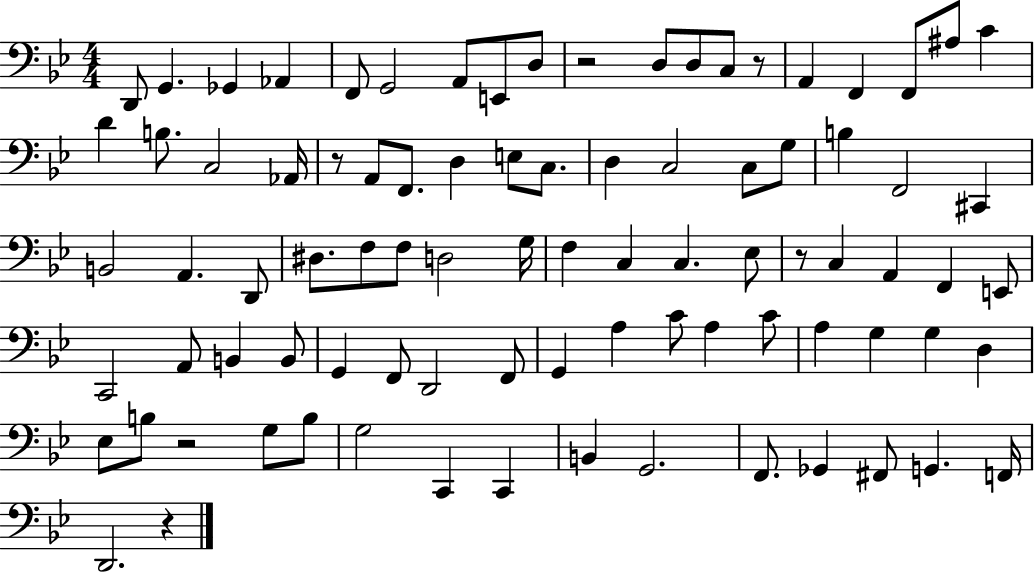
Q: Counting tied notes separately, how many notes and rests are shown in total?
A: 87